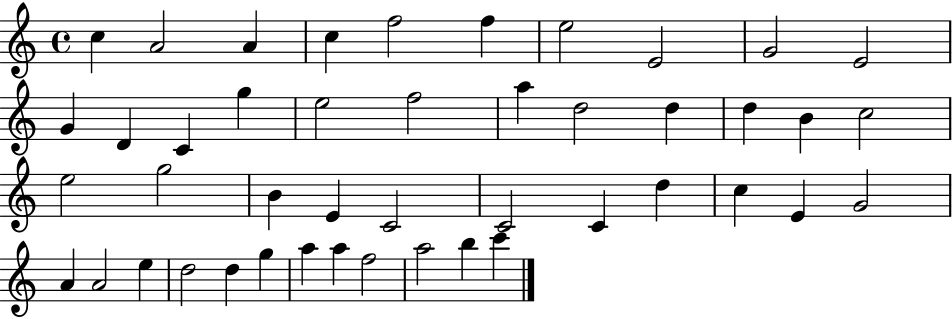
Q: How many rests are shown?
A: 0